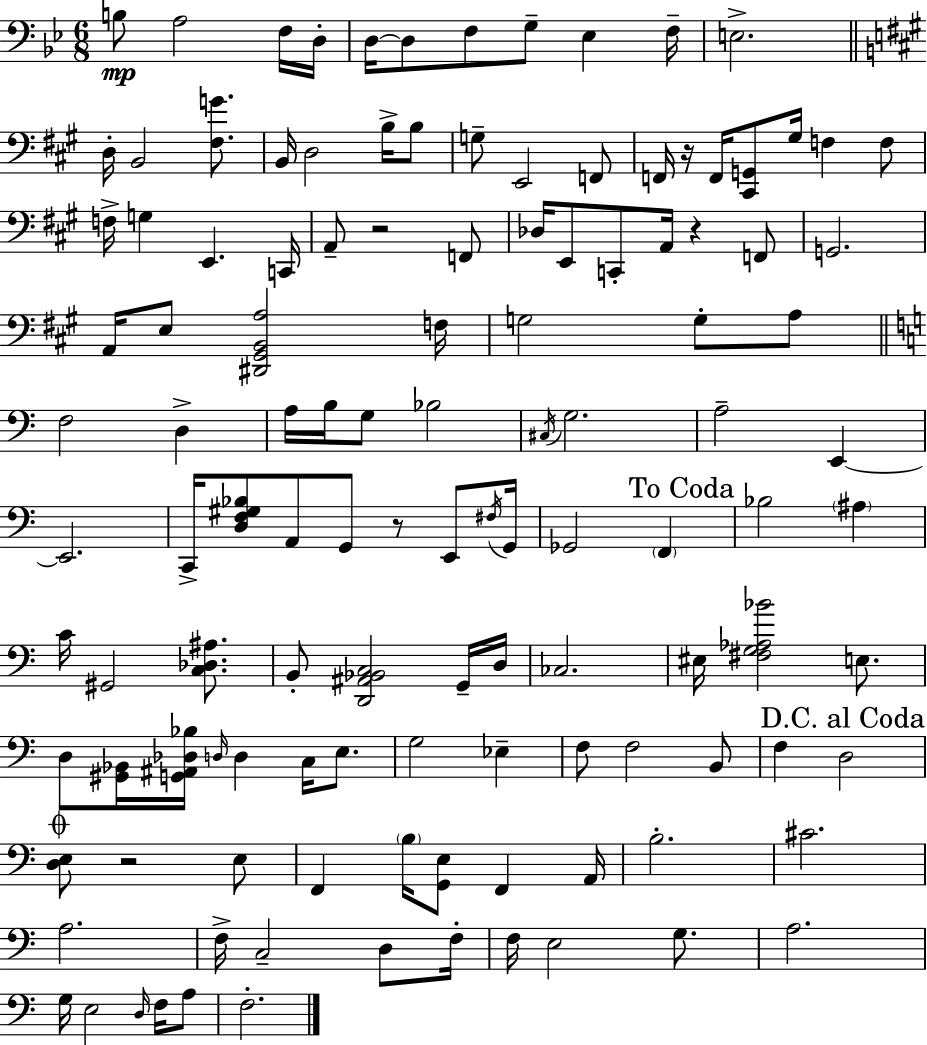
X:1
T:
M:6/8
L:1/8
K:Gm clef=bass
!mp!=B, A,4 F,/2 .D,/2 | D,/2- D, F, !tenuto!G, E,2 !tenuto!F,/2 | !accent!=E,6 ||
K:A clef=bass
.D,/2 B,,4 [F,=G]3/2 | B,,/2 D,4 !accent!B,/2 B, | !tenuto!=G, E,,4 =F,, | =F,,/2 z/2 =F,,/2 [C,,=G,,] ^G,/2 =F,2 =F, |
!accent!=F,/2 =G,2 E,,3 =C,,/2 | !tenuto!A,, z4 =F,, | _D,/2 E,, .=C,, A,,/2 z2 =F,, | =G,,6 |
A,,/2 E, [^D,,G,,B,,A,]4 =F,/2 | =G,4 .=G, A, ||
K:C clef=bass
F,4 !accent!D,2 | A,/2 B,/2 G, _B,4 | {/^C,/2} G,6 | !tenuto!A,4 E,,2- |
E,,6 | !accent!C,,/2 [D,F,^G,_B,] A,, =G,, z E,, {/^F,/2} =G,,/2 | _G,,4 F,,2 "^To Coda"| _B,4 ^A,2 |
C/2 ^G,,4 [C,_D,^A,]3/2 | .B,, [D,,^A,,_B,,C,]4 !tenuto!G,,/2 D,/2 | _C,6 | ^E,/2 [^F,G,_A,_B]4 =E,3/2 |
D, [^G,,_B,,]/2 [=G,,^A,,_D,_B,]/2 {=D,/2} =D,2 C,/2 E,3/2 | G,4 !tenuto!_E,2 | F, F,4 B,, | F,2 D,4 "^D.C. al Coda"|
!coda![D,E,] z4 E, | F,,2 B,/2 [G,,E,] F,,2 A,,/2 | .B,6 | ^C6 |
A,6 | !accent!F,/2 !tenuto!C,4 D, .F,/2 | F,/2 E,4 G,3/2 | A,6 |
G,/2 E,4 {D,/2} F,/2 A, | .F,6 |]